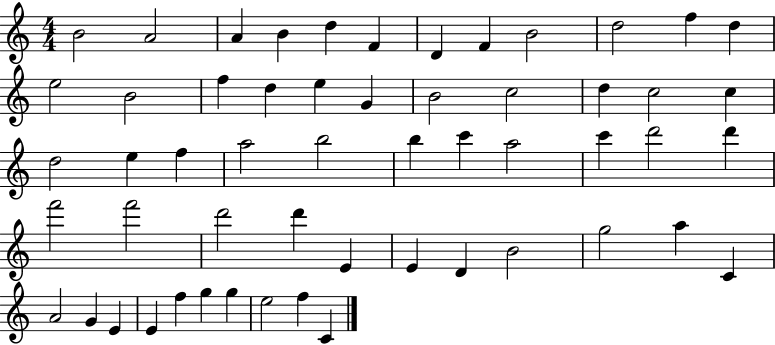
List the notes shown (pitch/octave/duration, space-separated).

B4/h A4/h A4/q B4/q D5/q F4/q D4/q F4/q B4/h D5/h F5/q D5/q E5/h B4/h F5/q D5/q E5/q G4/q B4/h C5/h D5/q C5/h C5/q D5/h E5/q F5/q A5/h B5/h B5/q C6/q A5/h C6/q D6/h D6/q F6/h F6/h D6/h D6/q E4/q E4/q D4/q B4/h G5/h A5/q C4/q A4/h G4/q E4/q E4/q F5/q G5/q G5/q E5/h F5/q C4/q